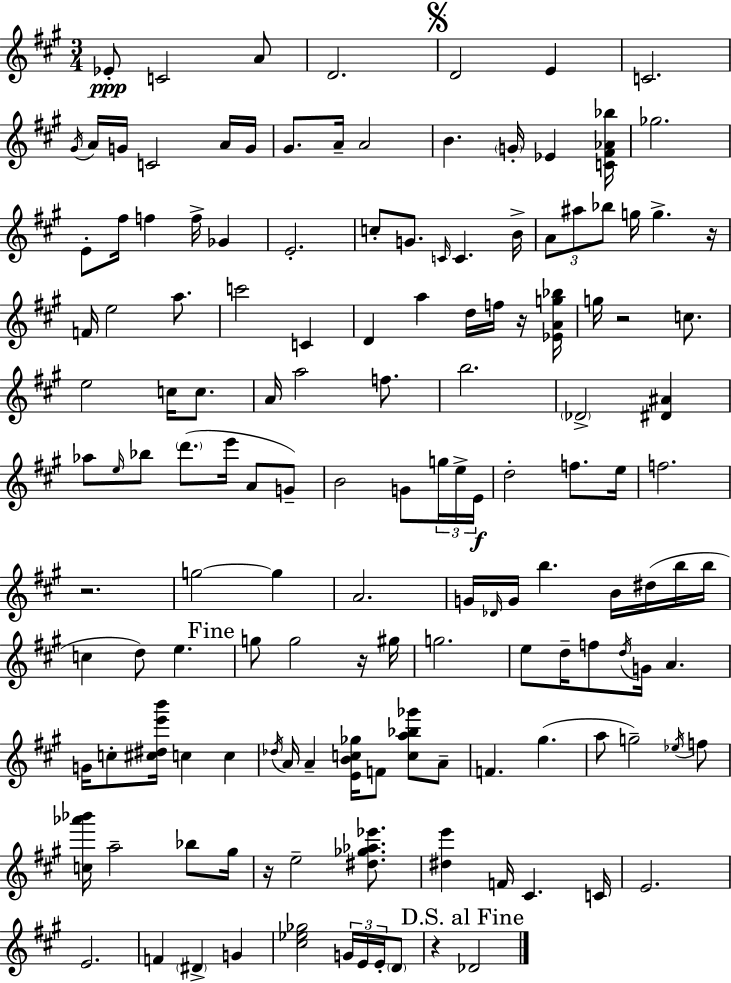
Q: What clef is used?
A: treble